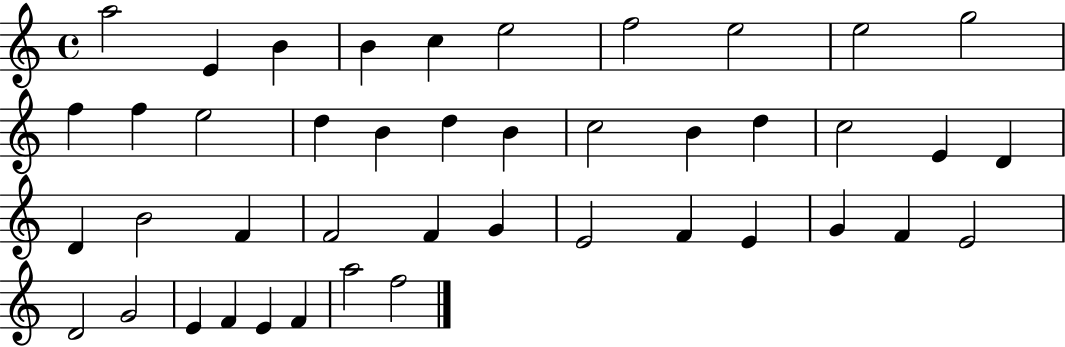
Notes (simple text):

A5/h E4/q B4/q B4/q C5/q E5/h F5/h E5/h E5/h G5/h F5/q F5/q E5/h D5/q B4/q D5/q B4/q C5/h B4/q D5/q C5/h E4/q D4/q D4/q B4/h F4/q F4/h F4/q G4/q E4/h F4/q E4/q G4/q F4/q E4/h D4/h G4/h E4/q F4/q E4/q F4/q A5/h F5/h